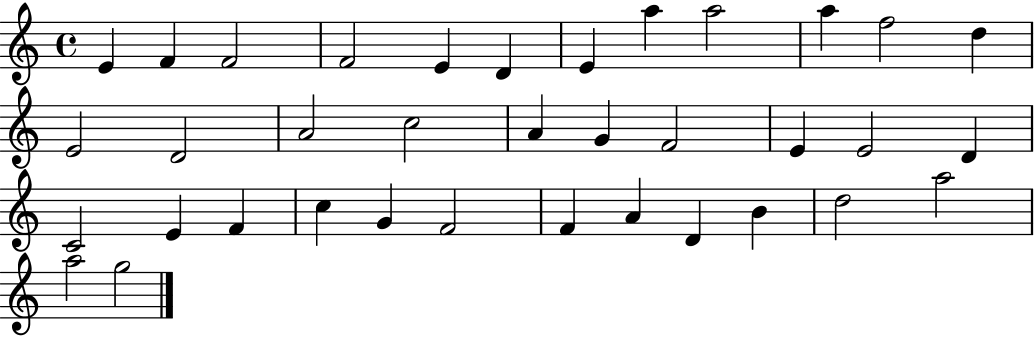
E4/q F4/q F4/h F4/h E4/q D4/q E4/q A5/q A5/h A5/q F5/h D5/q E4/h D4/h A4/h C5/h A4/q G4/q F4/h E4/q E4/h D4/q C4/h E4/q F4/q C5/q G4/q F4/h F4/q A4/q D4/q B4/q D5/h A5/h A5/h G5/h